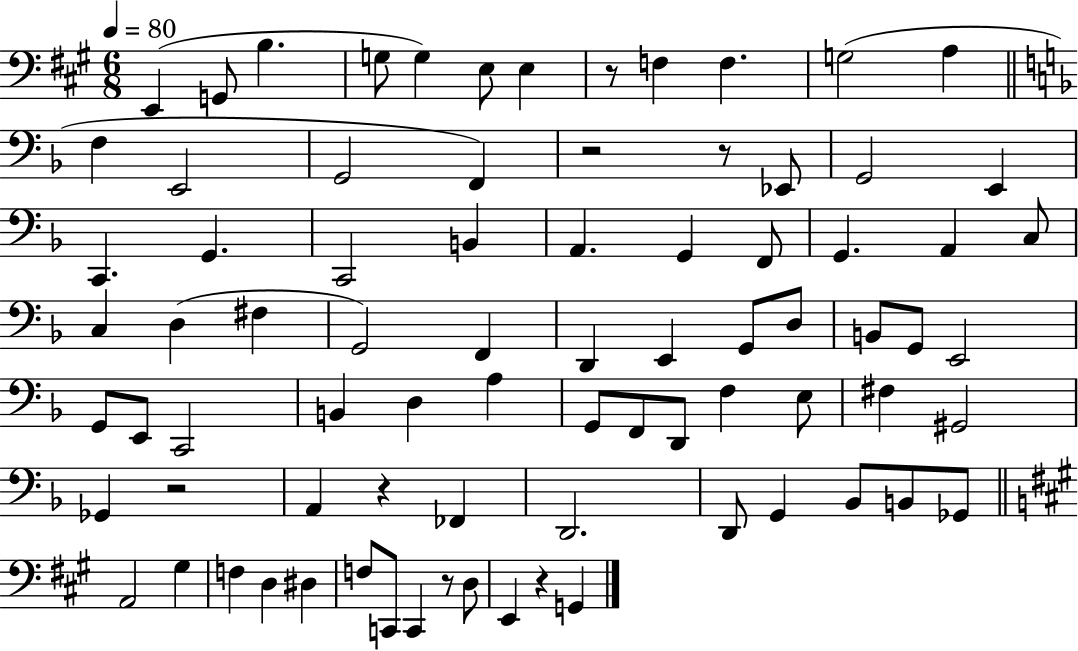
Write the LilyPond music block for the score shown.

{
  \clef bass
  \numericTimeSignature
  \time 6/8
  \key a \major
  \tempo 4 = 80
  e,4( g,8 b4. | g8 g4) e8 e4 | r8 f4 f4. | g2( a4 | \break \bar "||" \break \key d \minor f4 e,2 | g,2 f,4) | r2 r8 ees,8 | g,2 e,4 | \break c,4. g,4. | c,2 b,4 | a,4. g,4 f,8 | g,4. a,4 c8 | \break c4 d4( fis4 | g,2) f,4 | d,4 e,4 g,8 d8 | b,8 g,8 e,2 | \break g,8 e,8 c,2 | b,4 d4 a4 | g,8 f,8 d,8 f4 e8 | fis4 gis,2 | \break ges,4 r2 | a,4 r4 fes,4 | d,2. | d,8 g,4 bes,8 b,8 ges,8 | \break \bar "||" \break \key a \major a,2 gis4 | f4 d4 dis4 | f8 c,8 c,4 r8 d8 | e,4 r4 g,4 | \break \bar "|."
}